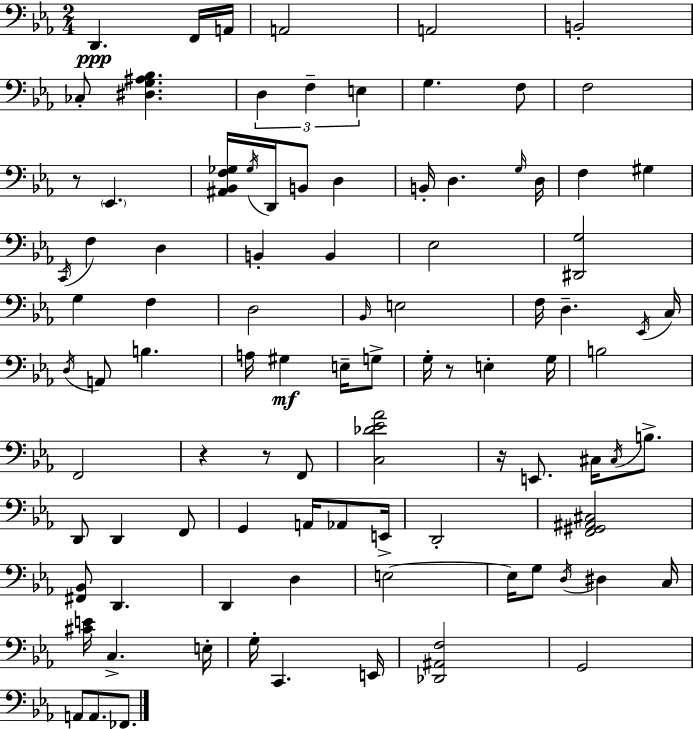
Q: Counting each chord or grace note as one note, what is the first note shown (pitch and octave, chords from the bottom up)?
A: D2